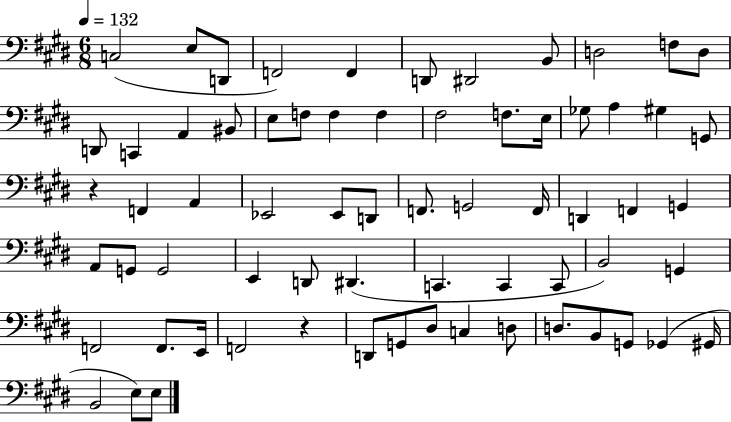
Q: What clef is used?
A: bass